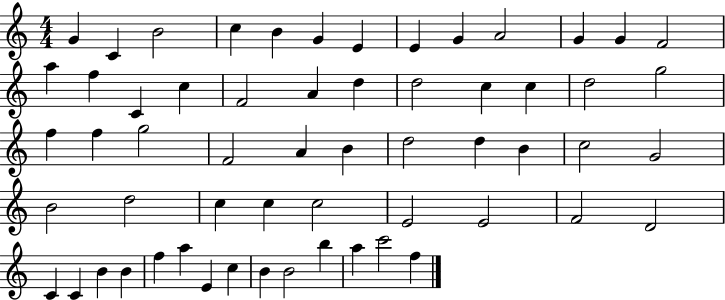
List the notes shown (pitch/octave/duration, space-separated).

G4/q C4/q B4/h C5/q B4/q G4/q E4/q E4/q G4/q A4/h G4/q G4/q F4/h A5/q F5/q C4/q C5/q F4/h A4/q D5/q D5/h C5/q C5/q D5/h G5/h F5/q F5/q G5/h F4/h A4/q B4/q D5/h D5/q B4/q C5/h G4/h B4/h D5/h C5/q C5/q C5/h E4/h E4/h F4/h D4/h C4/q C4/q B4/q B4/q F5/q A5/q E4/q C5/q B4/q B4/h B5/q A5/q C6/h F5/q